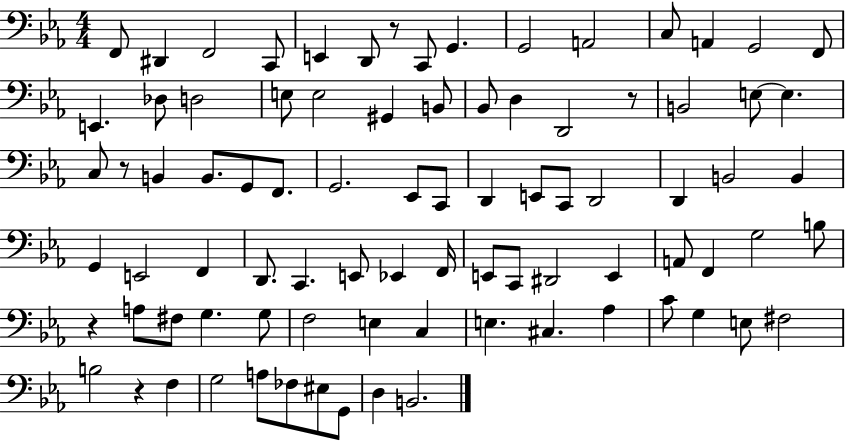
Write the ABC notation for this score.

X:1
T:
M:4/4
L:1/8
K:Eb clef=bass
F,, ^D,,2 F,,4 C,, | =E,,2 D,, z C,, G,,3 | G,,4 =A,,4 | C, =A,,2 G,,4 F,, |
=E,,3 _D, =D,4 | =E, =E,4 ^G,,2 =B,, | B,, D,2 D,,4 z | =B,,4 =E,- =E,3 |
C, z =B,,2 =B,,3/2 G,, F,,3/2 | G,,6 E,, C,, | D,,2 =E,, C,, D,,4 | D,,2 =B,,4 =B,,2 |
G,,2 =E,,4 F,,2 | D,,3/2 C,,3 =E,, _E,,2 F,,/2 | =E,, C,, ^D,,4 =E,,2 | =A,, F,,2 G,4 =B, |
z2 =A, ^F, G,3 G, | F,4 =E,2 C,2 | =E,3 ^C,3 A,2 | C G,2 =E, ^F,4 |
=B,4 z2 F,2 | G,4 =A, _F, ^E, G,, | D,2 =B,,6 |]